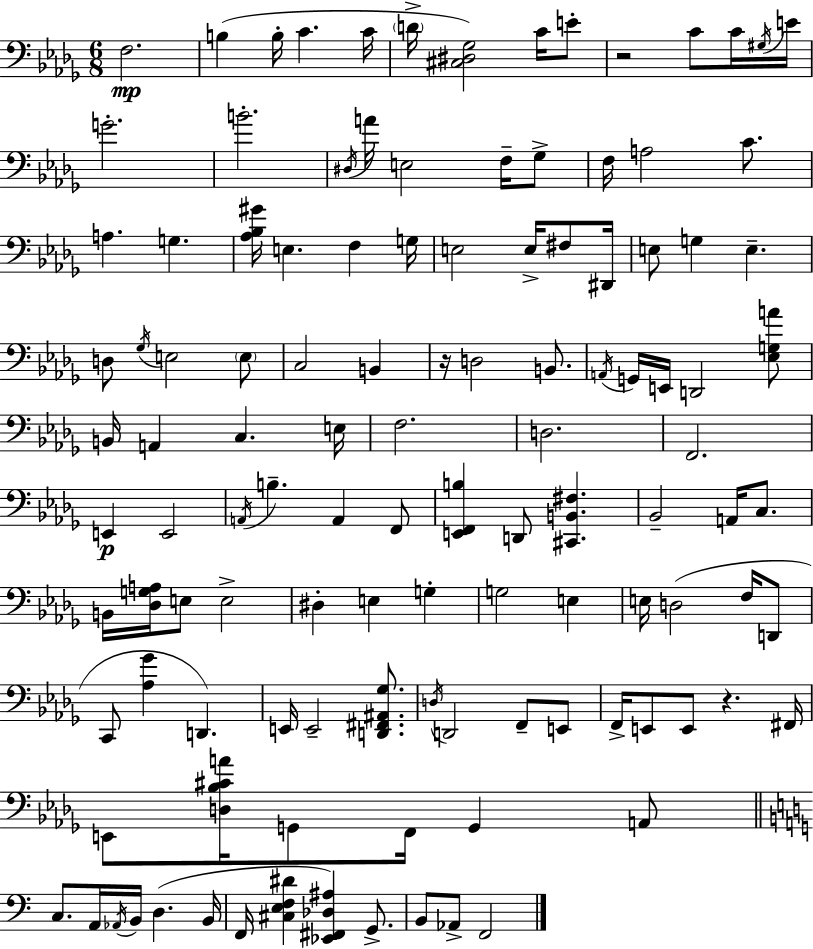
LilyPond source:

{
  \clef bass
  \numericTimeSignature
  \time 6/8
  \key bes \minor
  f2.\mp | b4( b16-. c'4. c'16 | \parenthesize d'16-> <cis dis ges>2) c'16 e'8-. | r2 c'8 c'16 \acciaccatura { gis16 } e'16 | \break g'2.-. | b'2.-. | \acciaccatura { dis16 } a'16 e2 f16-- ges8-> | f16 a2 c'8. | \break a4. g4. | <aes bes gis'>16 e4. f4 g16 | e2 e16-> fis8 dis,16 | e8 g4 e4.-- | \break d8 \acciaccatura { ges16 } e2 \parenthesize e8 | c2 b,4 | r16 d2 b,8. | \acciaccatura { a,16 } g,16 e,16 d,2 <ees g a'>8 | \break b,16 a,4 c4. e16 | f2. | d2. | f,2. | \break e,4\p e,2 | \acciaccatura { a,16 } b4.-- a,4 f,8 | <e, f, b>4 d,8 <cis, b, fis>4. | bes,2-- a,16 c8. | \break b,16 <des g a>16 e8 e2-> | dis4-. e4 g4-. | g2 e4 | e16 d2( f16 d,8 | \break c,8 <aes ges'>4 d,4.) | e,16 e,2-- <d, fis, ais, ges>8. | \acciaccatura { d16 } d,2 f,8-- e,8 | f,16-> e,8 e,8 r4. fis,16 | \break e,8 <d bes cis' a'>16 g,8 f,16 g,4 a,8 | \bar "||" \break \key a \minor c8. a,16 \acciaccatura { aes,16 } b,16 d4.( b,16 | f,16 <cis e f dis'>4 <ees, fis, des ais>4) g,8.-> | b,8 aes,8-> f,2 | \bar "|."
}